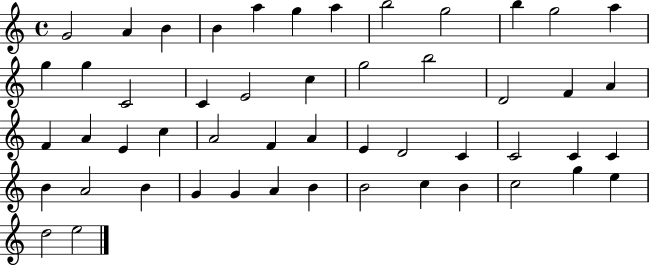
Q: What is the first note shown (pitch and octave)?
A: G4